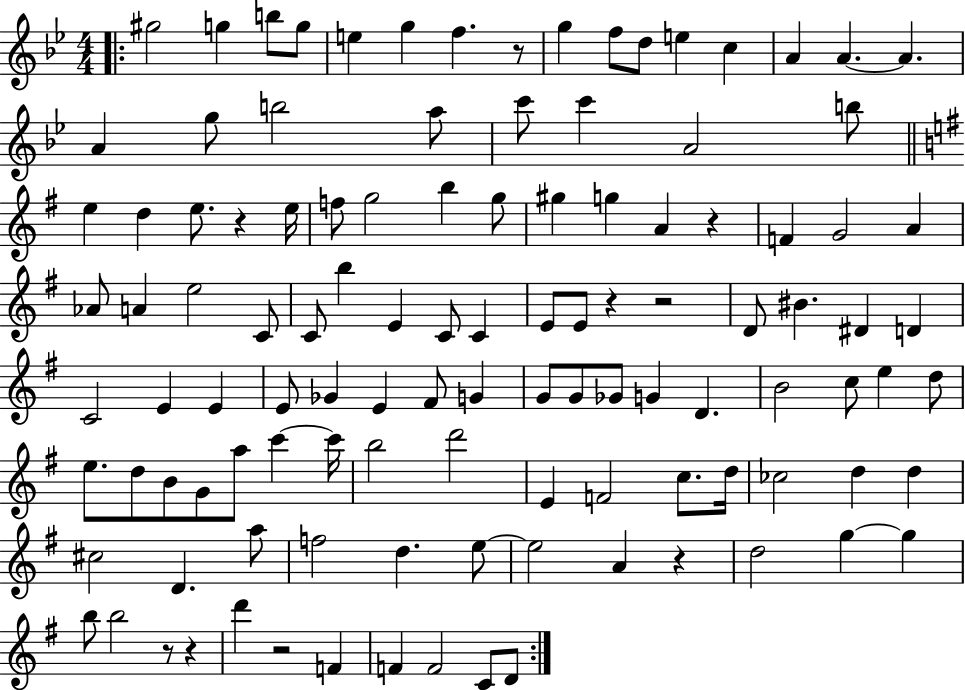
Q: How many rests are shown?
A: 9